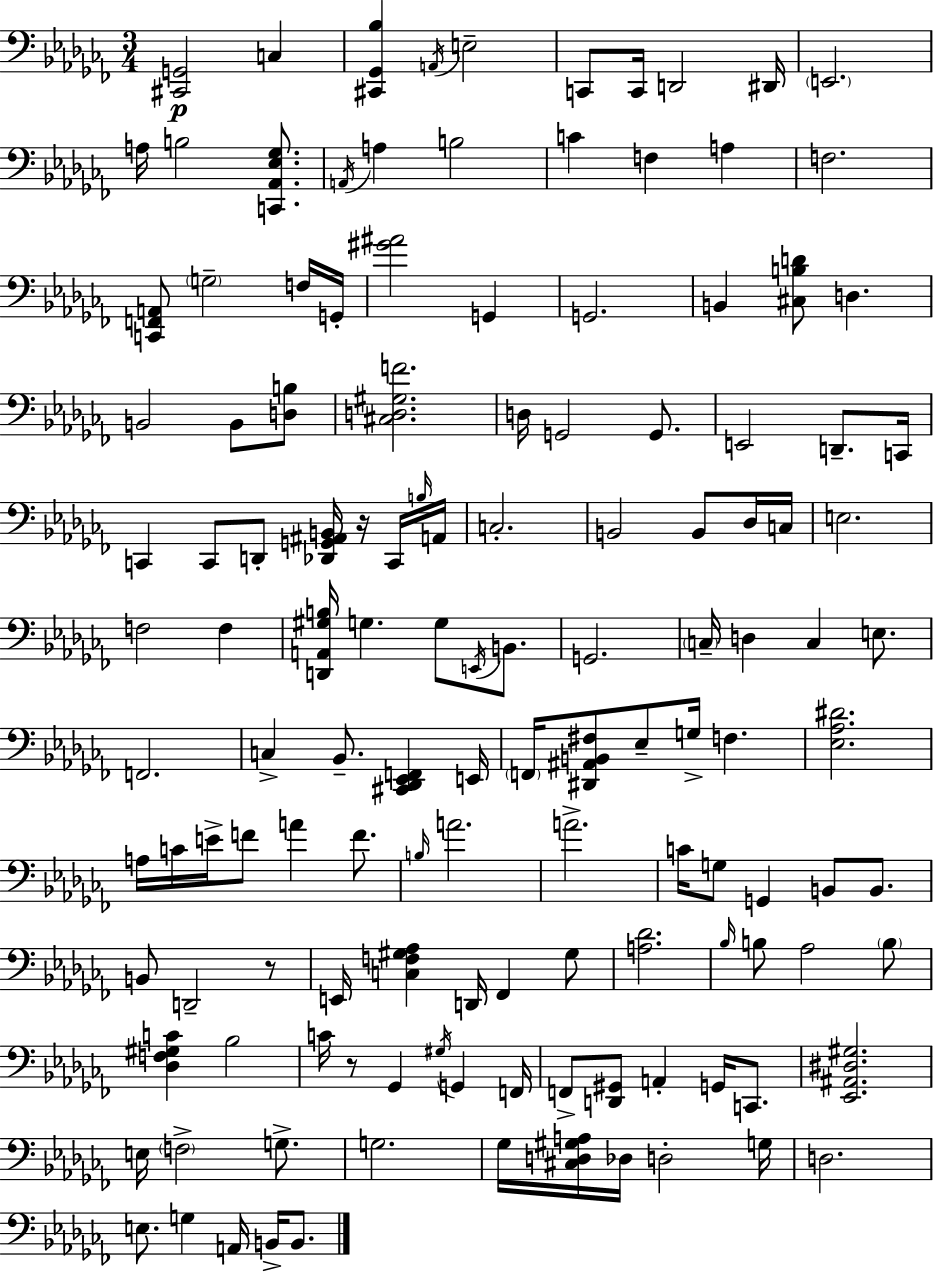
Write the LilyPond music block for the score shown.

{
  \clef bass
  \numericTimeSignature
  \time 3/4
  \key aes \minor
  <cis, g,>2\p c4 | <cis, ges, bes>4 \acciaccatura { a,16 } e2-- | c,8 c,16 d,2 dis,16 | \parenthesize e,2. | \break a16 b2 <c, aes, ees ges>8. | \acciaccatura { a,16 } a4 b2 | c'4 f4 a4 | f2. | \break <c, f, a,>8 \parenthesize g2-- f16 g,16-. | <gis' ais'>2 g,4 | g,2. | b,4 <cis b d'>8 d4. | \break b,2 b,8 <d b>8 | <cis d gis f'>2. | d16 g,2 g,8. | e,2 d,8.-- c,16 | \break c,4 c,8 d,8-. <des, g, ais, b,>16 r16 c,16 \grace { b16 } a,16 | c2.-. | b,2 b,8 des16 c16 | e2. | \break f2 f4 | <d, a, gis b>16 g4. g8 \acciaccatura { e,16 } b,8. | g,2. | \parenthesize c16-- d4 c4 e8. | \break f,2. | c4-> bes,8.-- <cis, des, ees, f,>4 e,16 | \parenthesize f,16 <dis, ais, b, fis>8 ees8-- g16-> f4. | <ees aes dis'>2. | \break a16 c'16 e'16-> f'8 a'4 f'8. | \grace { b16 } a'2. | a'2.-> | c'16 g8 g,4 b,8 b,8. | \break b,8 d,2-- r8 | e,16 <c f gis aes>4 d,16 fes,4 gis8 | <a des'>2. | \grace { bes16 } b8 aes2 \parenthesize b8 | \break <des f gis c'>4 bes2 | c'16 r8 ges,4 \acciaccatura { gis16 } g,4 f,16 | f,8-> <d, gis,>8 a,4-. g,16 c,8. | <ees, ais, dis gis>2. | \break e16 \parenthesize f2-> g8.-> | g2. | ges16 <cis d gis a>16 des16 d2-. g16 | d2. | \break e8. g4 a,16 b,16-> b,8. | \bar "|."
}